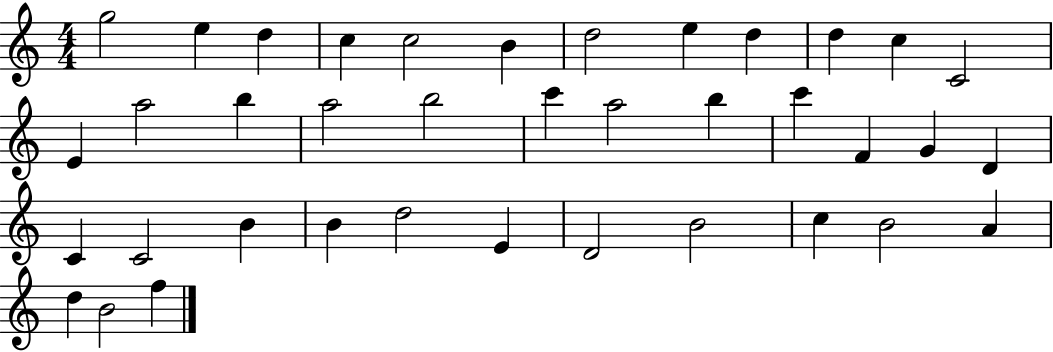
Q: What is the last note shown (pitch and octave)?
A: F5